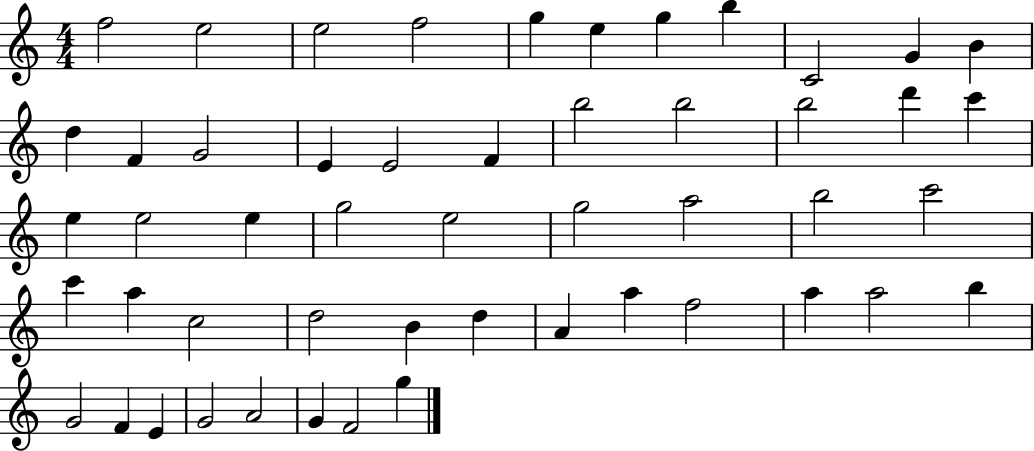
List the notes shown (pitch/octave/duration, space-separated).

F5/h E5/h E5/h F5/h G5/q E5/q G5/q B5/q C4/h G4/q B4/q D5/q F4/q G4/h E4/q E4/h F4/q B5/h B5/h B5/h D6/q C6/q E5/q E5/h E5/q G5/h E5/h G5/h A5/h B5/h C6/h C6/q A5/q C5/h D5/h B4/q D5/q A4/q A5/q F5/h A5/q A5/h B5/q G4/h F4/q E4/q G4/h A4/h G4/q F4/h G5/q